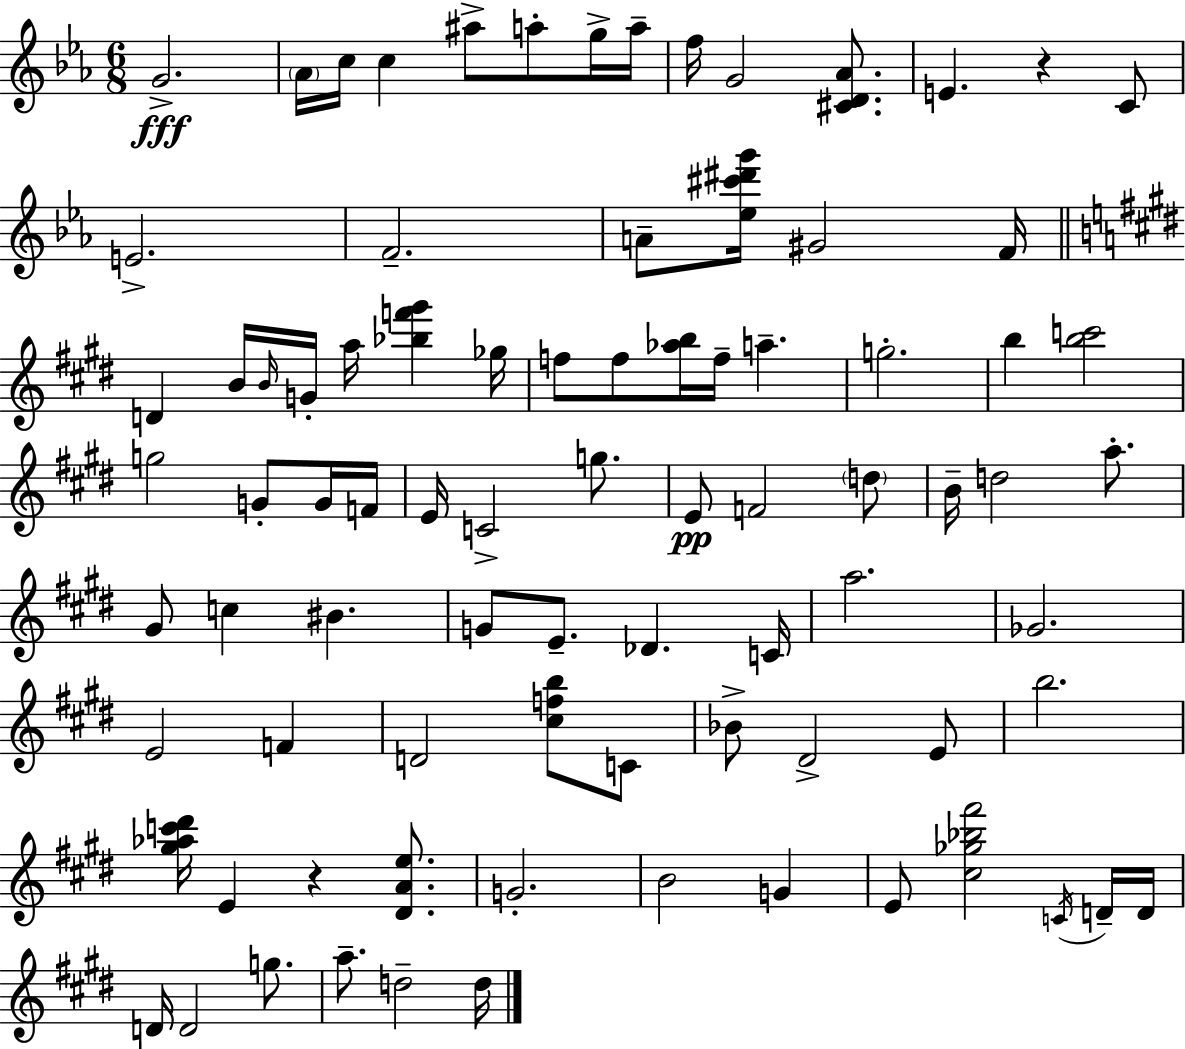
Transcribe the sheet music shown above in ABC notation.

X:1
T:
M:6/8
L:1/8
K:Cm
!fff!!accent!G6 | A/2 c/2 c2 !accent!^a .=a !accent!g/2 !tenuto!=a/2 | f/2 G4 [^CDA]3/2 | =E3 z2 C |
!accent!=E6 | !tenuto!F6 | !tenuto!=A [e^c'^d'g']/2 ^G4 F/2 ||
K:E
=D2 B/2 {B/2} .=G/2 a/2 [_b=f'^g']2 _g/2 | =f =f [_ab]/2 !tenuto!=f/2 !tenuto!=a3 | .=g6 | b2 [b=c']4 |
=g4 .=G =G/2 =F/2 | E/2 !accent!=C4 =g3/2 | !pp!E =F4 =d | !tenuto!B/2 =d4 .a3/2 |
G =c2 ^B3 | =G !tenuto!E3/2 _D3 =C/2 | a6 | _G6 |
E4 =F2 | =D4 [c=fb] =C | !accent!_B !accent!D4 E | b6 |
[g_a=c'd']/2 E2 z2 [D=Ae]3/2 | .=G6 | B4 =G2 | E [c_g_bf']4 {/=C/2} !tenuto!=D/2 =D/2 |
=D/2 =D4 =g3/2 | !tenuto!a3/2 !tenuto!=d4 =d/2 |]